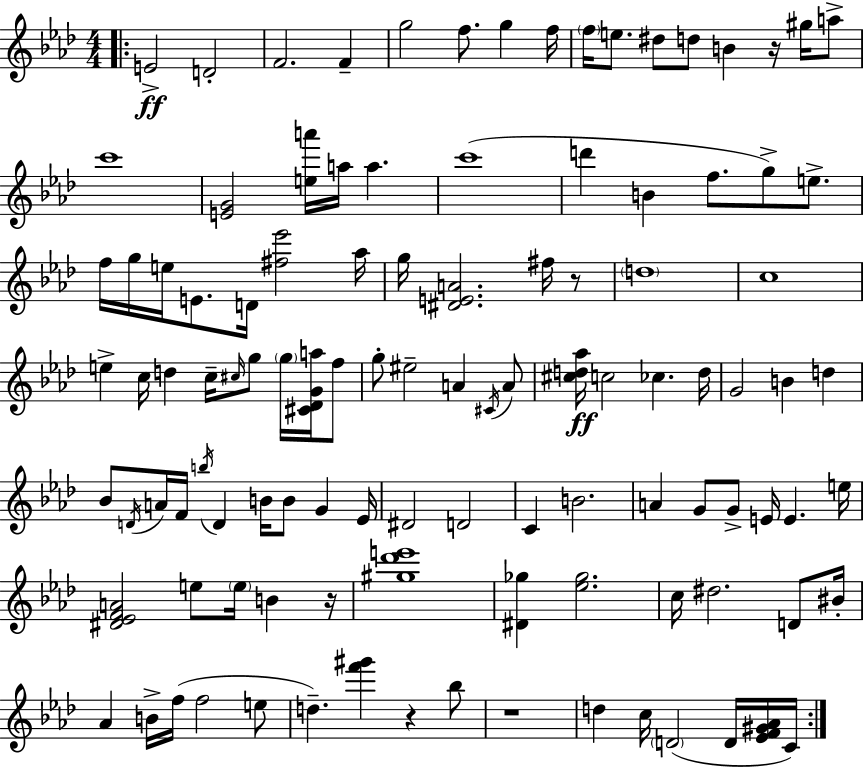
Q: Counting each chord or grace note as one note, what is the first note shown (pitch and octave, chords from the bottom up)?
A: E4